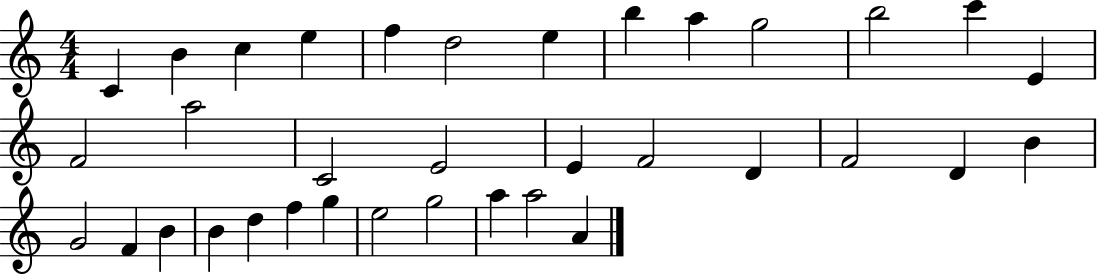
C4/q B4/q C5/q E5/q F5/q D5/h E5/q B5/q A5/q G5/h B5/h C6/q E4/q F4/h A5/h C4/h E4/h E4/q F4/h D4/q F4/h D4/q B4/q G4/h F4/q B4/q B4/q D5/q F5/q G5/q E5/h G5/h A5/q A5/h A4/q